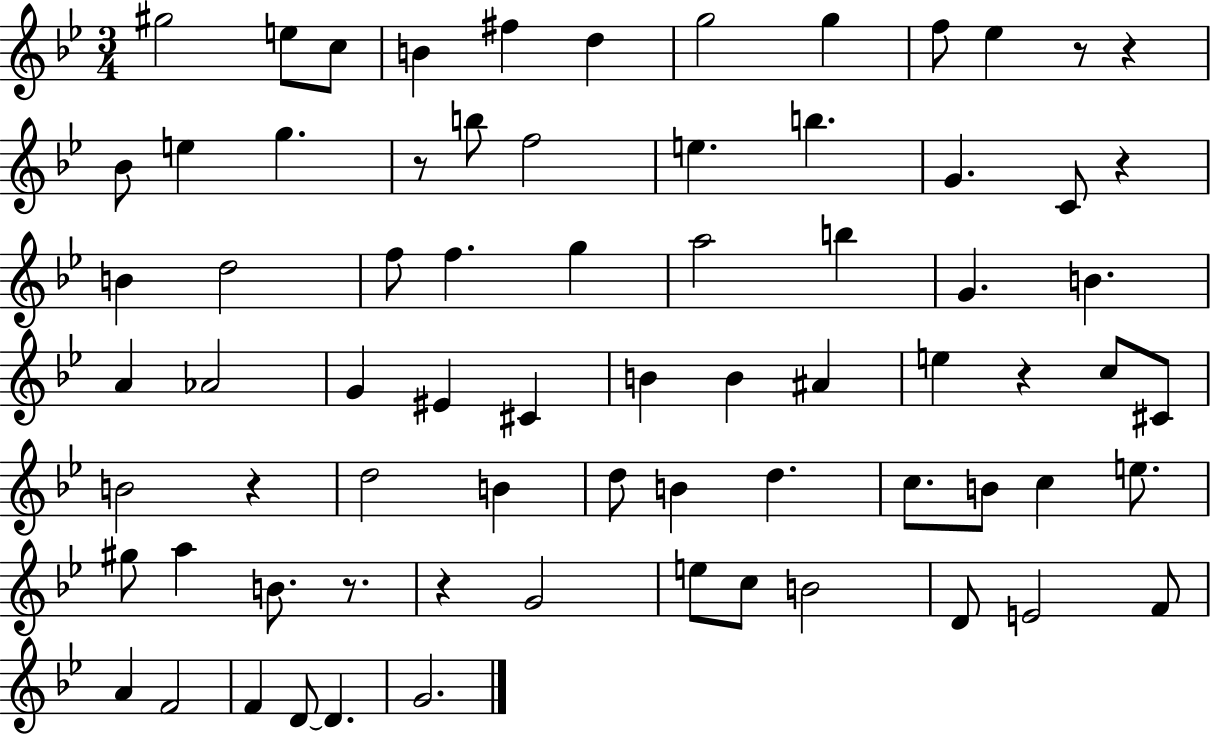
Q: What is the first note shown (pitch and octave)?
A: G#5